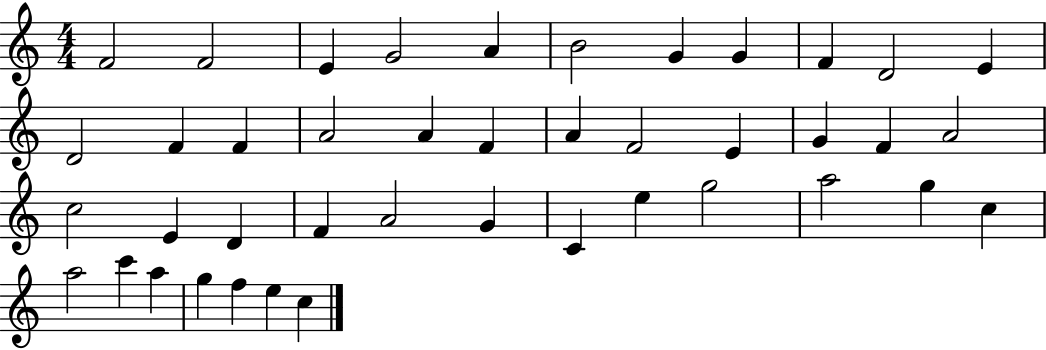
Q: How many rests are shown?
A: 0